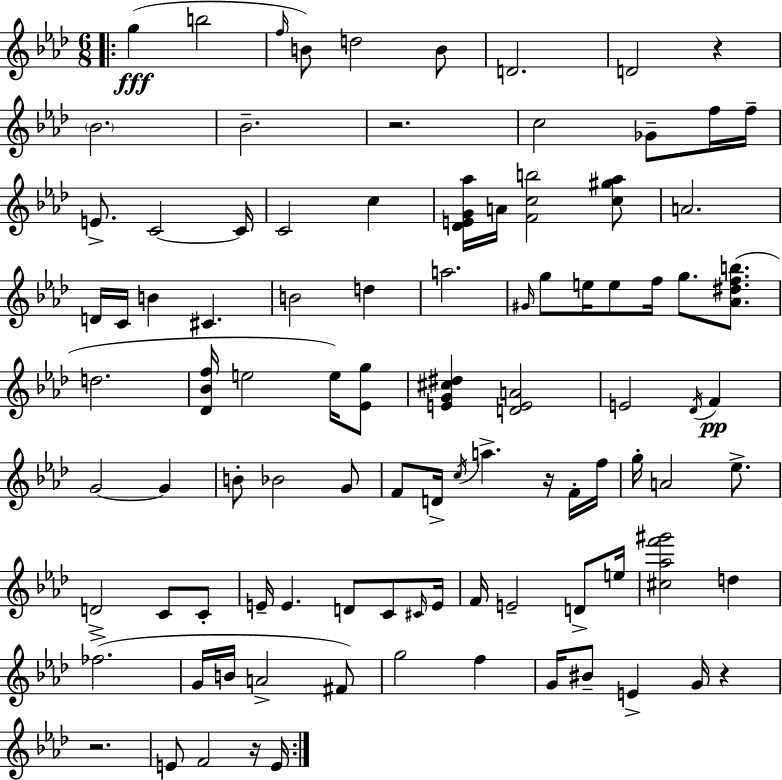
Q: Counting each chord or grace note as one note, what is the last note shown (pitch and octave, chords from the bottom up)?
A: E4